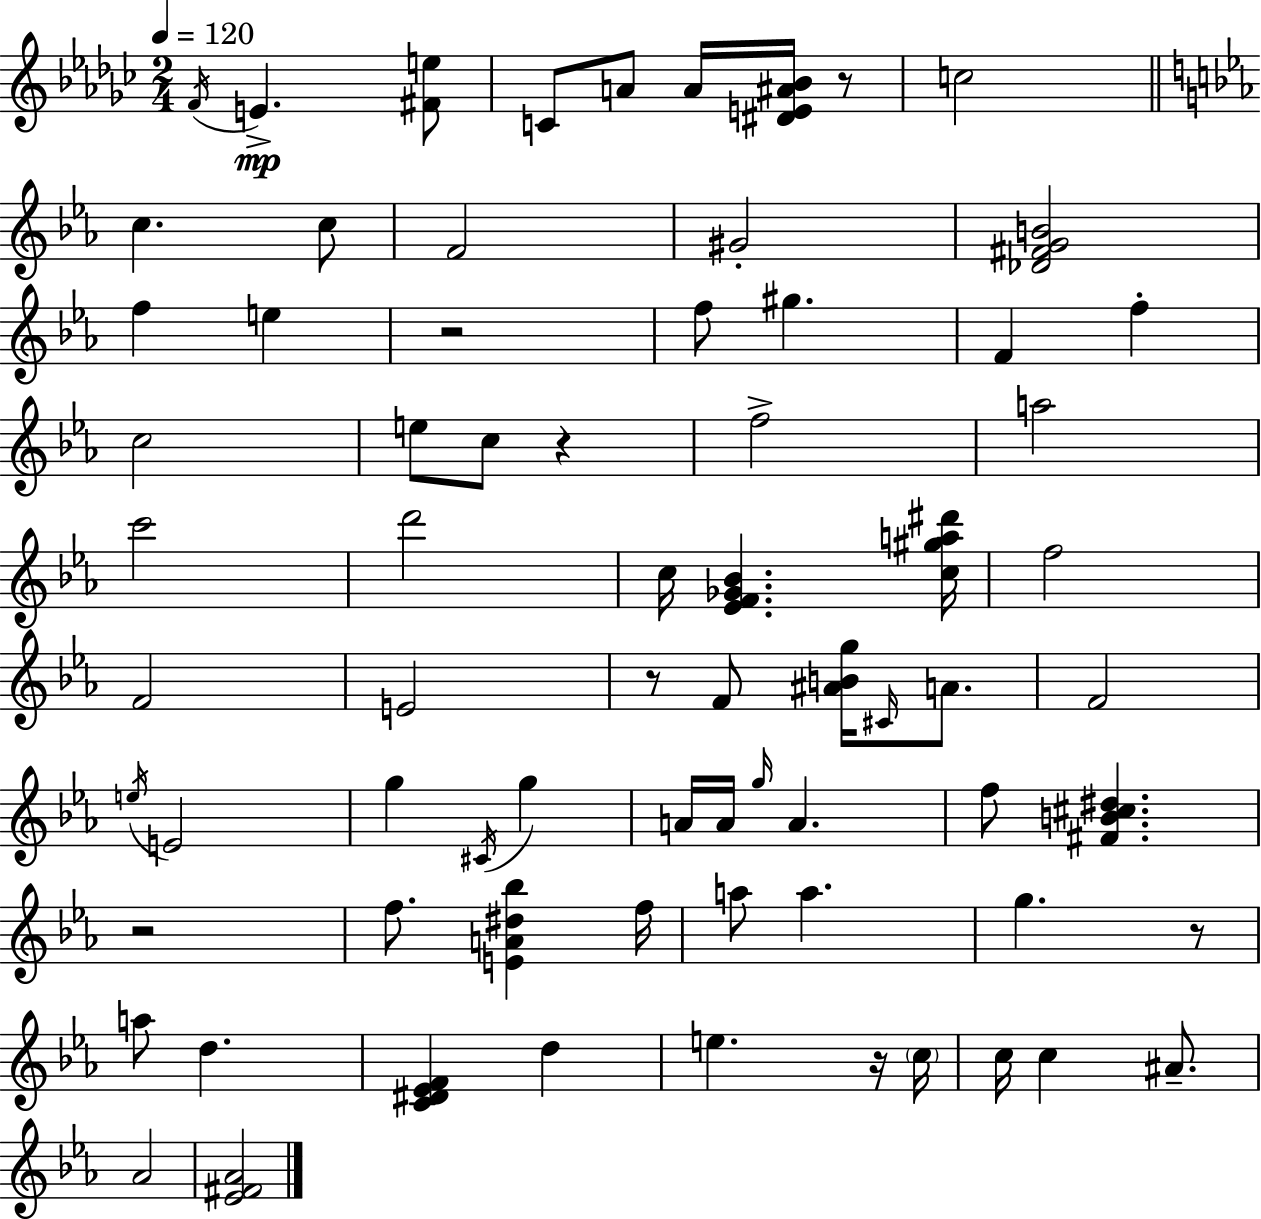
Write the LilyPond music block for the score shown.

{
  \clef treble
  \numericTimeSignature
  \time 2/4
  \key ees \minor
  \tempo 4 = 120
  \acciaccatura { f'16 }\mp e'4.-> <fis' e''>8 | c'8 a'8 a'16 <dis' e' ais' bes'>16 r8 | c''2 | \bar "||" \break \key ees \major c''4. c''8 | f'2 | gis'2-. | <des' fis' g' b'>2 | \break f''4 e''4 | r2 | f''8 gis''4. | f'4 f''4-. | \break c''2 | e''8 c''8 r4 | f''2-> | a''2 | \break c'''2 | d'''2 | c''16 <ees' f' ges' bes'>4. <c'' gis'' a'' dis'''>16 | f''2 | \break f'2 | e'2 | r8 f'8 <ais' b' g''>16 \grace { cis'16 } a'8. | f'2 | \break \acciaccatura { e''16 } e'2 | g''4 \acciaccatura { cis'16 } g''4 | a'16 a'16 \grace { g''16 } a'4. | f''8 <fis' b' cis'' dis''>4. | \break r2 | f''8. <e' a' dis'' bes''>4 f''16 | a''8 a''4. | g''4. r8 | \break a''8 d''4. | <c' dis' ees' f'>4 d''4 | e''4. r16 \parenthesize c''16 | c''16 c''4 ais'8.-- | \break aes'2 | <ees' fis' aes'>2 | \bar "|."
}